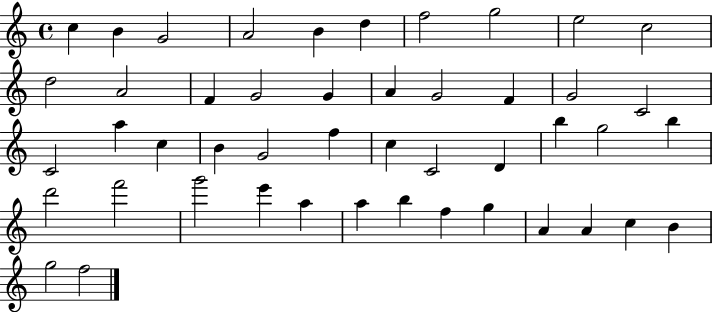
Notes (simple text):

C5/q B4/q G4/h A4/h B4/q D5/q F5/h G5/h E5/h C5/h D5/h A4/h F4/q G4/h G4/q A4/q G4/h F4/q G4/h C4/h C4/h A5/q C5/q B4/q G4/h F5/q C5/q C4/h D4/q B5/q G5/h B5/q D6/h F6/h G6/h E6/q A5/q A5/q B5/q F5/q G5/q A4/q A4/q C5/q B4/q G5/h F5/h